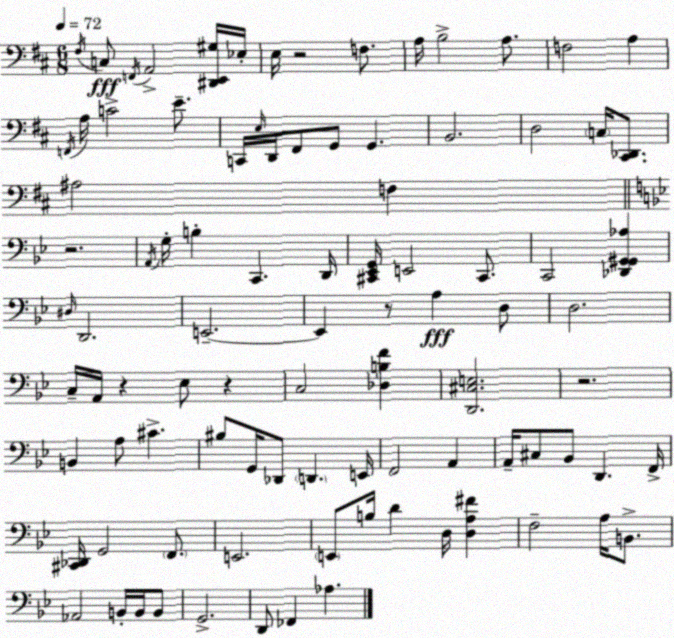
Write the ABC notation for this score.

X:1
T:
M:6/8
L:1/8
Q:1/4=72
K:D clef=bass
{/F,/2} !fff!=C, {/=F,,/2} !accent!A,,4 [^D,,E,,^G,]/2 ._E,/2 | E,/2 z4 =F,3/2 | A,/2 !accent!B,4 A,3/2 | =F,4 A,2 |
{/=F,,/2} A,/2 !accent!=C4 !tenuto!E3/2 | =C,,/2 {E,/2} D,,/2 F,, G,, G,,3 | B,,6 | D,4 =C,/2 [^C,,_D,,]3/2 |
^A,4 =F,2 ||
K:Gm clef=bass
z6 | {/A,,/2} .G,/2 .=B,2 C,,3 D,,/2 | [^C,,E,,G,,]/2 =E,,4 ^C,,3/2 | C,,4 [_D,,^G,,^G,,_A,]2 |
{^D,/2} =D,,6 | !tenuto!=E,,6- | =E,,2 z !fff!A,2 D, | D,6 |
!tenuto!C,/2 A,,/2 z2 E, z2 | C,4 [_D,=B,F]2 | [D,,^C,=E,]6 | z6 |
=B,,2 A, !accent!^C3 | ^B, G,,/2 _D,, =D,,3 =E,,/2 | F,,4 A,,2 | !tenuto!A,,/2 ^C, B,, D,,3 !accent!F,,/2 |
[^C,,_D,,]/2 G,,4 F,,3/2 | =E,,6 | =E,, =B,/2 D2 D,/2 [D,A,^F]2 | !tenuto!F,4 A,/2 !accent!=B,,3/2 |
_A,,4 .=B,,/2 =B,,/2 =B,, | !accent!G,,6 | D,, _F,,2 _A,3 |]